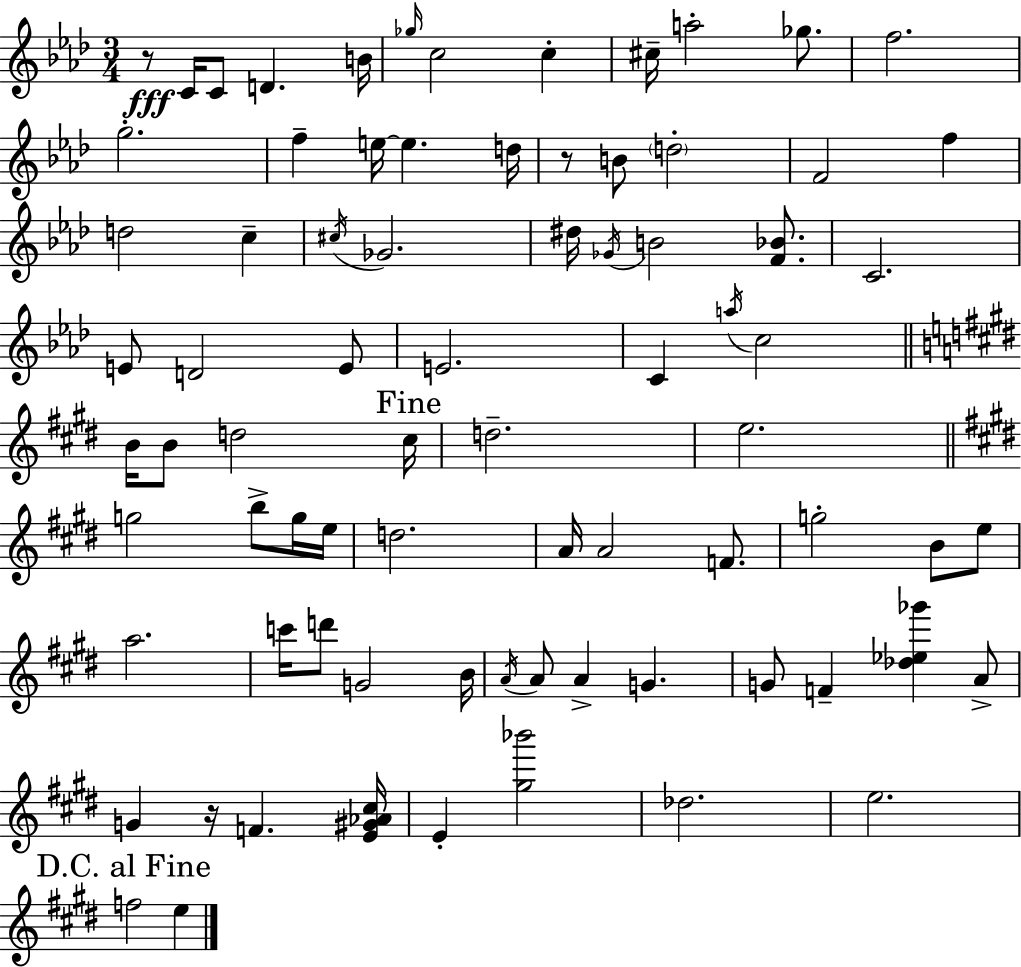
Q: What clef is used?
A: treble